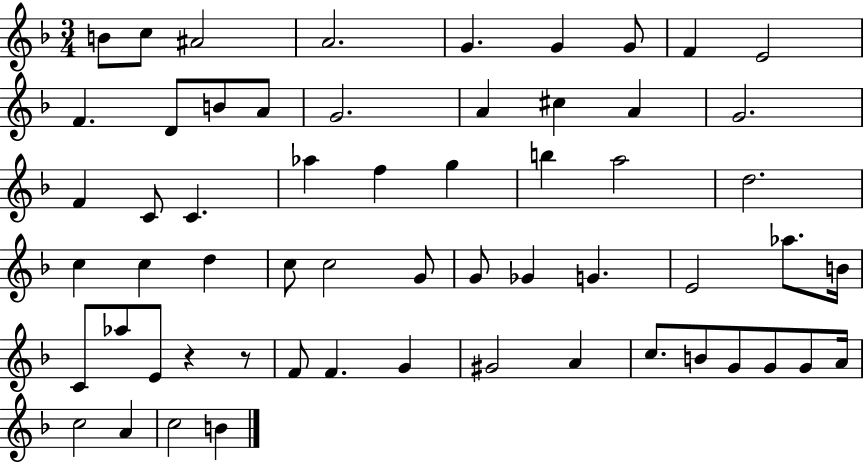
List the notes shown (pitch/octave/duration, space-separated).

B4/e C5/e A#4/h A4/h. G4/q. G4/q G4/e F4/q E4/h F4/q. D4/e B4/e A4/e G4/h. A4/q C#5/q A4/q G4/h. F4/q C4/e C4/q. Ab5/q F5/q G5/q B5/q A5/h D5/h. C5/q C5/q D5/q C5/e C5/h G4/e G4/e Gb4/q G4/q. E4/h Ab5/e. B4/s C4/e Ab5/e E4/e R/q R/e F4/e F4/q. G4/q G#4/h A4/q C5/e. B4/e G4/e G4/e G4/e A4/s C5/h A4/q C5/h B4/q